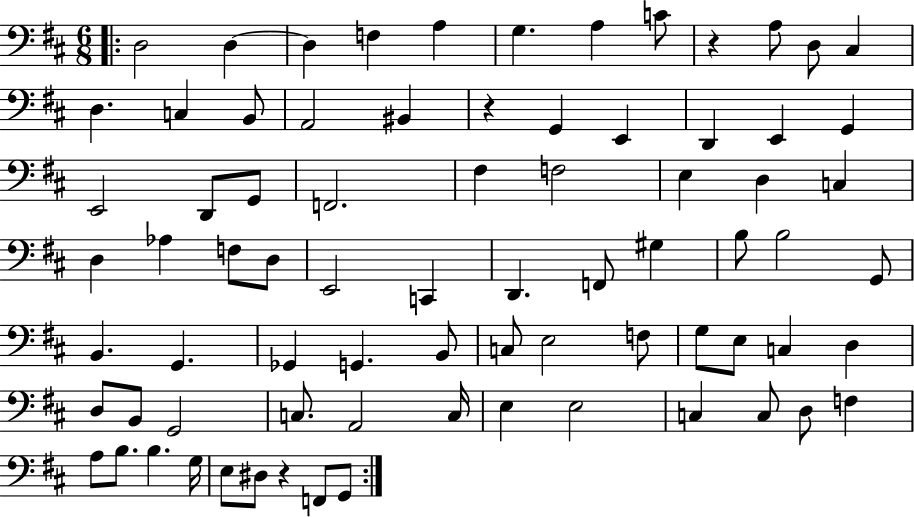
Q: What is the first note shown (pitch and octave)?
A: D3